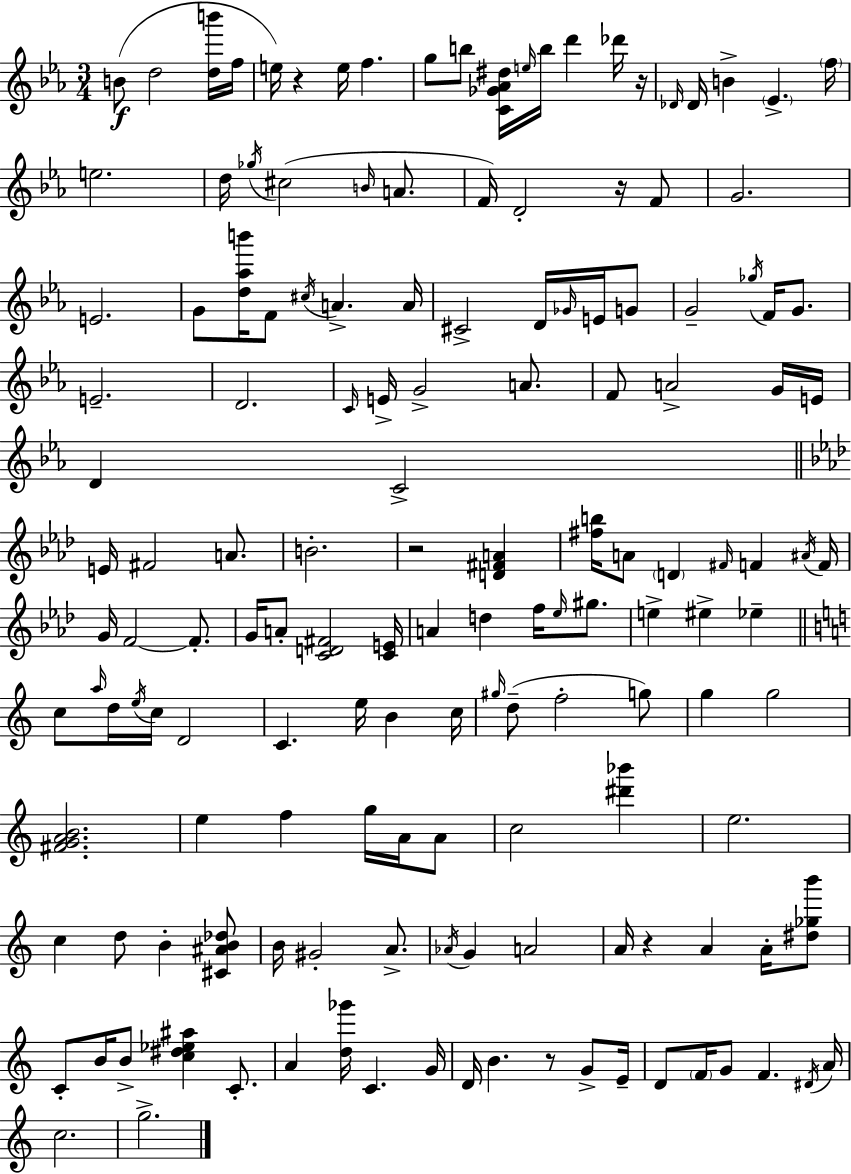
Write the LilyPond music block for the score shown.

{
  \clef treble
  \numericTimeSignature
  \time 3/4
  \key ees \major
  b'8(\f d''2 <d'' b'''>16 f''16 | e''16) r4 e''16 f''4. | g''8 b''8 <c' ges' aes' dis''>16 \grace { e''16 } b''16 d'''4 des'''16 r16 | \grace { des'16 } des'16 b'4-> \parenthesize ees'4.-> \parenthesize f''16 | \break e''2. | d''16 \acciaccatura { ges''16 }( cis''2 \grace { b'16 } a'8. | f'16) d'2-. r16 f'8 | g'2. | \break e'2. | g'8 <d'' aes'' b'''>16 f'8 \acciaccatura { cis''16 } a'4.-> a'16 | cis'2-> d'16 \grace { ges'16 } e'16 g'8 | g'2-- \acciaccatura { ges''16 } f'16 g'8. | \break e'2.-- | d'2. | \grace { c'16 } e'16-> g'2-> a'8. | f'8 a'2-> g'16 e'16 | \break d'4 c'2-> | \bar "||" \break \key aes \major e'16 fis'2 a'8. | b'2.-. | r2 <d' fis' a'>4 | <fis'' b''>16 a'8 \parenthesize d'4 \grace { fis'16 } f'4 \acciaccatura { ais'16 } f'16 | \break g'16 f'2~ f'8.-. | g'16 a'8-. <c' d' fis'>2 <c' e'>16 | a'4 d''4 f''16 \grace { ees''16 } gis''8. | e''4-> eis''4-> ees''4-- | \break \bar "||" \break \key a \minor c''8 \grace { a''16 } d''16 \acciaccatura { e''16 } c''16 d'2 | c'4. e''16 b'4 c''16 | \grace { gis''16 }( d''8-- f''2-. g''8) | g''4 g''2 | \break <fis' g' a' b'>2. | e''4 f''4 g''16 a'16 a'8 | c''2 <dis''' bes'''>4 | e''2. | \break c''4 d''8 b'4-. <cis' ais' b' des''>8 | b'16 gis'2-. a'8.-> | \acciaccatura { aes'16 } g'4 a'2 | a'16 r4 a'4 a'16-. <dis'' ges'' b'''>8 | \break c'8-. b'16 b'8-> <c'' dis'' ees'' ais''>4 c'8.-. | a'4 <d'' ges'''>16 c'4. g'16 | d'16 b'4. r8 g'8-> e'16-- | d'8 \parenthesize f'16 g'8 f'4. \acciaccatura { dis'16 } a'16 | \break c''2. | g''2.-> | \bar "|."
}